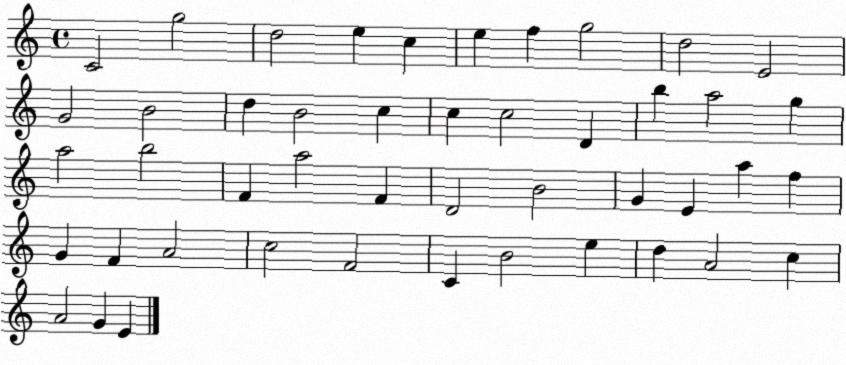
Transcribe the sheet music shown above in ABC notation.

X:1
T:
M:C
L:1/8
K:C
C4 g4 | d4 e2 c2 | e2 f2 g4 | d4 E4 |
G4 B4 | d2 B4 c2 | c2 c4 D2 | b2 a4 g2 |
a4 b4 | F2 a4 F2 | D4 B4 | G2 E2 a2 f2 |
G2 F2 A4 | c4 F4 | C2 B4 e2 | d2 A4 c2 |
A4 G2 E2 |]